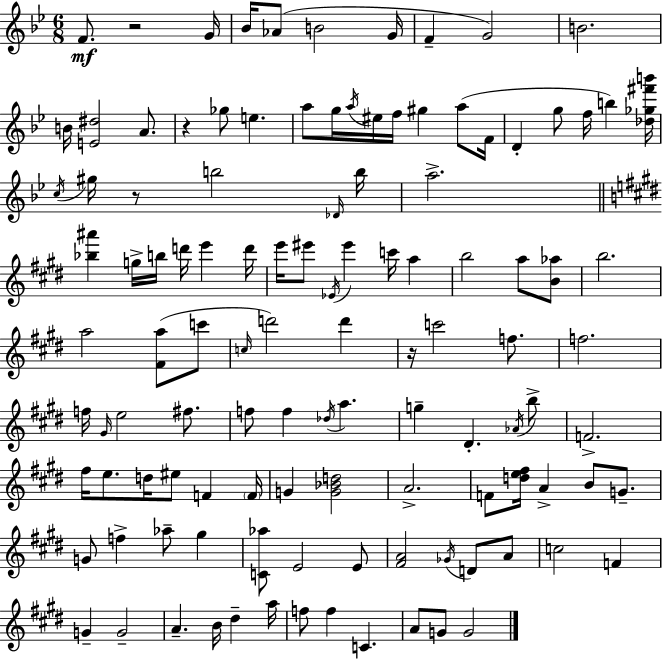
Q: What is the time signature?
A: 6/8